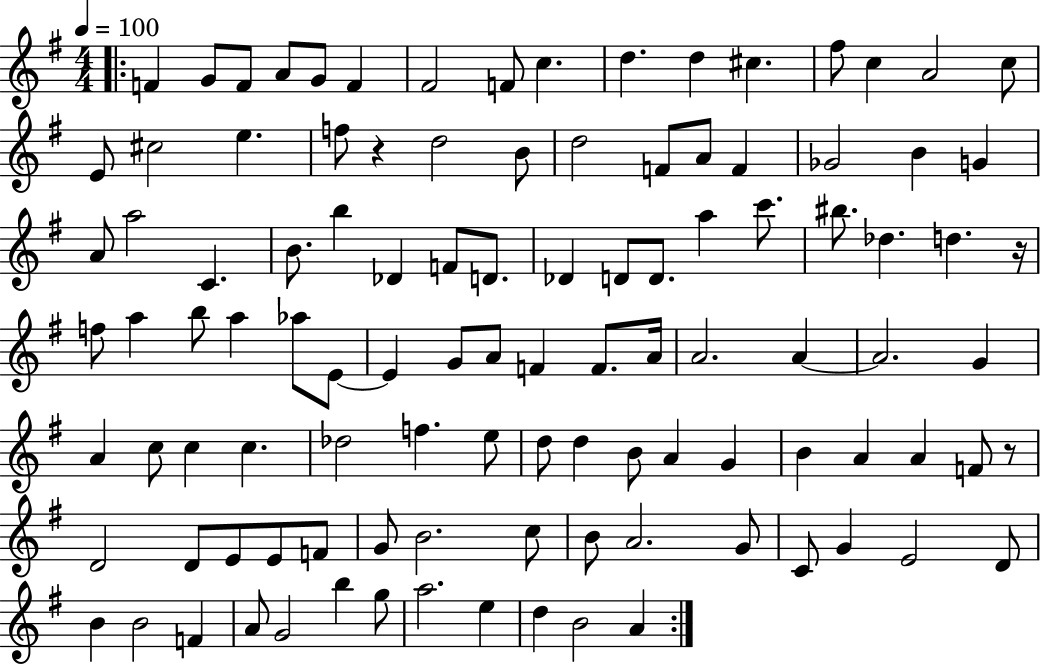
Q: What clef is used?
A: treble